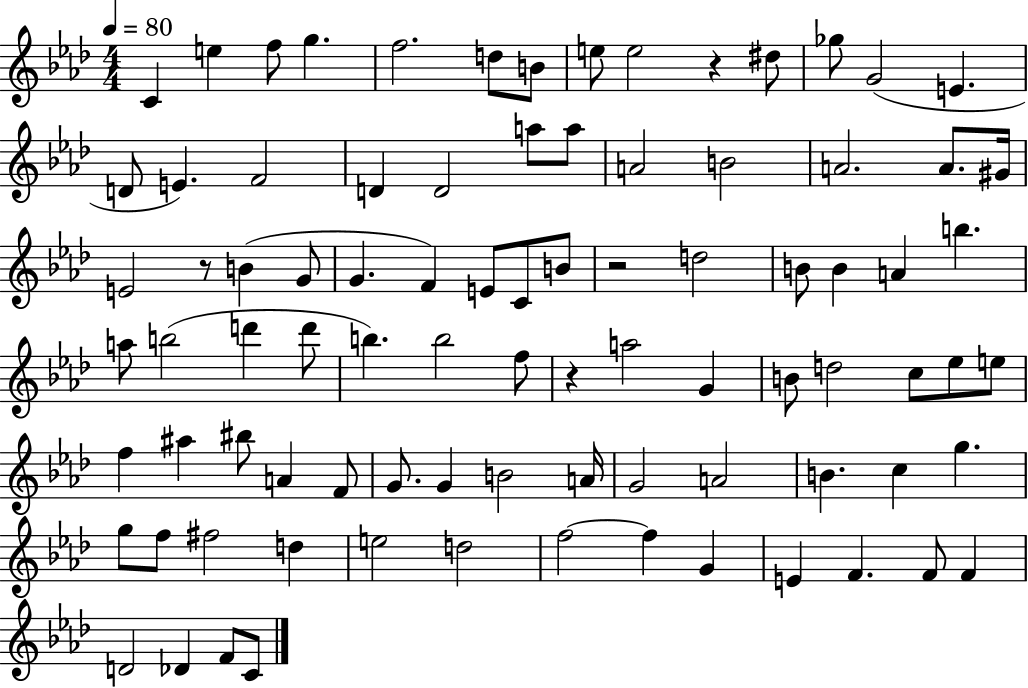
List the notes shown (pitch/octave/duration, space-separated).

C4/q E5/q F5/e G5/q. F5/h. D5/e B4/e E5/e E5/h R/q D#5/e Gb5/e G4/h E4/q. D4/e E4/q. F4/h D4/q D4/h A5/e A5/e A4/h B4/h A4/h. A4/e. G#4/s E4/h R/e B4/q G4/e G4/q. F4/q E4/e C4/e B4/e R/h D5/h B4/e B4/q A4/q B5/q. A5/e B5/h D6/q D6/e B5/q. B5/h F5/e R/q A5/h G4/q B4/e D5/h C5/e Eb5/e E5/e F5/q A#5/q B#5/e A4/q F4/e G4/e. G4/q B4/h A4/s G4/h A4/h B4/q. C5/q G5/q. G5/e F5/e F#5/h D5/q E5/h D5/h F5/h F5/q G4/q E4/q F4/q. F4/e F4/q D4/h Db4/q F4/e C4/e